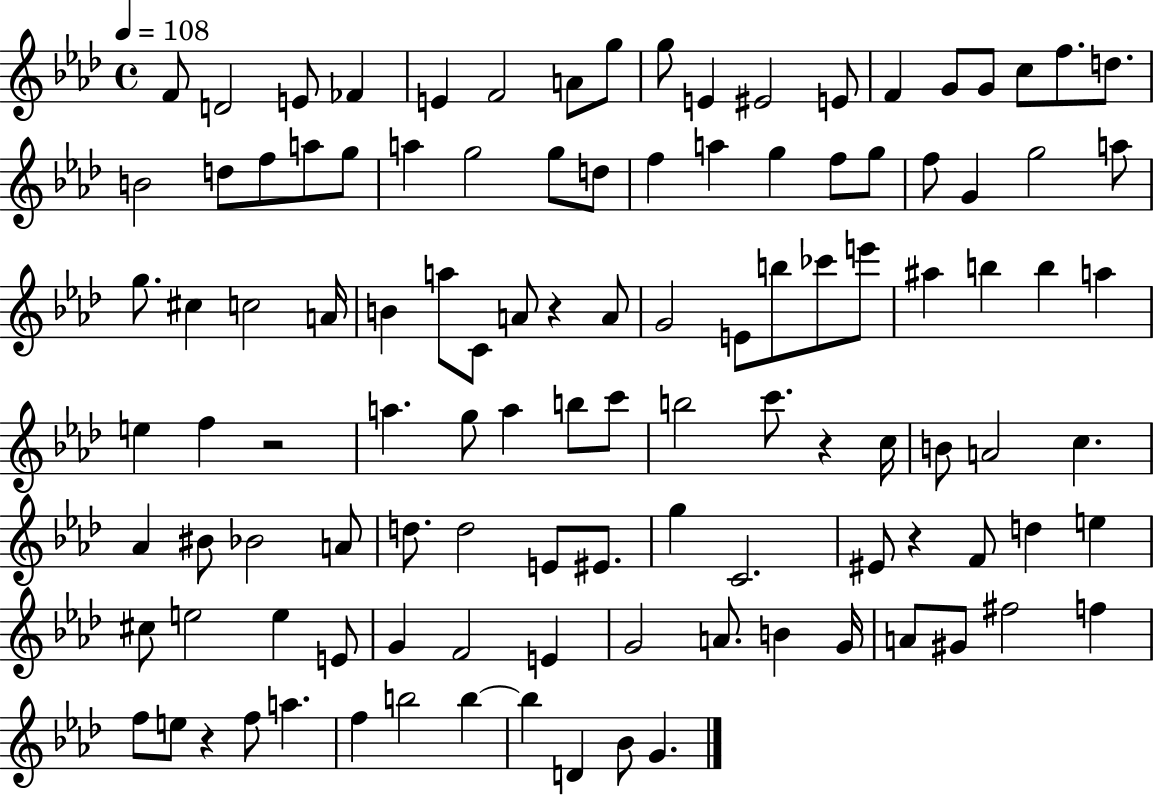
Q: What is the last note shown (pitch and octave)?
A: G4